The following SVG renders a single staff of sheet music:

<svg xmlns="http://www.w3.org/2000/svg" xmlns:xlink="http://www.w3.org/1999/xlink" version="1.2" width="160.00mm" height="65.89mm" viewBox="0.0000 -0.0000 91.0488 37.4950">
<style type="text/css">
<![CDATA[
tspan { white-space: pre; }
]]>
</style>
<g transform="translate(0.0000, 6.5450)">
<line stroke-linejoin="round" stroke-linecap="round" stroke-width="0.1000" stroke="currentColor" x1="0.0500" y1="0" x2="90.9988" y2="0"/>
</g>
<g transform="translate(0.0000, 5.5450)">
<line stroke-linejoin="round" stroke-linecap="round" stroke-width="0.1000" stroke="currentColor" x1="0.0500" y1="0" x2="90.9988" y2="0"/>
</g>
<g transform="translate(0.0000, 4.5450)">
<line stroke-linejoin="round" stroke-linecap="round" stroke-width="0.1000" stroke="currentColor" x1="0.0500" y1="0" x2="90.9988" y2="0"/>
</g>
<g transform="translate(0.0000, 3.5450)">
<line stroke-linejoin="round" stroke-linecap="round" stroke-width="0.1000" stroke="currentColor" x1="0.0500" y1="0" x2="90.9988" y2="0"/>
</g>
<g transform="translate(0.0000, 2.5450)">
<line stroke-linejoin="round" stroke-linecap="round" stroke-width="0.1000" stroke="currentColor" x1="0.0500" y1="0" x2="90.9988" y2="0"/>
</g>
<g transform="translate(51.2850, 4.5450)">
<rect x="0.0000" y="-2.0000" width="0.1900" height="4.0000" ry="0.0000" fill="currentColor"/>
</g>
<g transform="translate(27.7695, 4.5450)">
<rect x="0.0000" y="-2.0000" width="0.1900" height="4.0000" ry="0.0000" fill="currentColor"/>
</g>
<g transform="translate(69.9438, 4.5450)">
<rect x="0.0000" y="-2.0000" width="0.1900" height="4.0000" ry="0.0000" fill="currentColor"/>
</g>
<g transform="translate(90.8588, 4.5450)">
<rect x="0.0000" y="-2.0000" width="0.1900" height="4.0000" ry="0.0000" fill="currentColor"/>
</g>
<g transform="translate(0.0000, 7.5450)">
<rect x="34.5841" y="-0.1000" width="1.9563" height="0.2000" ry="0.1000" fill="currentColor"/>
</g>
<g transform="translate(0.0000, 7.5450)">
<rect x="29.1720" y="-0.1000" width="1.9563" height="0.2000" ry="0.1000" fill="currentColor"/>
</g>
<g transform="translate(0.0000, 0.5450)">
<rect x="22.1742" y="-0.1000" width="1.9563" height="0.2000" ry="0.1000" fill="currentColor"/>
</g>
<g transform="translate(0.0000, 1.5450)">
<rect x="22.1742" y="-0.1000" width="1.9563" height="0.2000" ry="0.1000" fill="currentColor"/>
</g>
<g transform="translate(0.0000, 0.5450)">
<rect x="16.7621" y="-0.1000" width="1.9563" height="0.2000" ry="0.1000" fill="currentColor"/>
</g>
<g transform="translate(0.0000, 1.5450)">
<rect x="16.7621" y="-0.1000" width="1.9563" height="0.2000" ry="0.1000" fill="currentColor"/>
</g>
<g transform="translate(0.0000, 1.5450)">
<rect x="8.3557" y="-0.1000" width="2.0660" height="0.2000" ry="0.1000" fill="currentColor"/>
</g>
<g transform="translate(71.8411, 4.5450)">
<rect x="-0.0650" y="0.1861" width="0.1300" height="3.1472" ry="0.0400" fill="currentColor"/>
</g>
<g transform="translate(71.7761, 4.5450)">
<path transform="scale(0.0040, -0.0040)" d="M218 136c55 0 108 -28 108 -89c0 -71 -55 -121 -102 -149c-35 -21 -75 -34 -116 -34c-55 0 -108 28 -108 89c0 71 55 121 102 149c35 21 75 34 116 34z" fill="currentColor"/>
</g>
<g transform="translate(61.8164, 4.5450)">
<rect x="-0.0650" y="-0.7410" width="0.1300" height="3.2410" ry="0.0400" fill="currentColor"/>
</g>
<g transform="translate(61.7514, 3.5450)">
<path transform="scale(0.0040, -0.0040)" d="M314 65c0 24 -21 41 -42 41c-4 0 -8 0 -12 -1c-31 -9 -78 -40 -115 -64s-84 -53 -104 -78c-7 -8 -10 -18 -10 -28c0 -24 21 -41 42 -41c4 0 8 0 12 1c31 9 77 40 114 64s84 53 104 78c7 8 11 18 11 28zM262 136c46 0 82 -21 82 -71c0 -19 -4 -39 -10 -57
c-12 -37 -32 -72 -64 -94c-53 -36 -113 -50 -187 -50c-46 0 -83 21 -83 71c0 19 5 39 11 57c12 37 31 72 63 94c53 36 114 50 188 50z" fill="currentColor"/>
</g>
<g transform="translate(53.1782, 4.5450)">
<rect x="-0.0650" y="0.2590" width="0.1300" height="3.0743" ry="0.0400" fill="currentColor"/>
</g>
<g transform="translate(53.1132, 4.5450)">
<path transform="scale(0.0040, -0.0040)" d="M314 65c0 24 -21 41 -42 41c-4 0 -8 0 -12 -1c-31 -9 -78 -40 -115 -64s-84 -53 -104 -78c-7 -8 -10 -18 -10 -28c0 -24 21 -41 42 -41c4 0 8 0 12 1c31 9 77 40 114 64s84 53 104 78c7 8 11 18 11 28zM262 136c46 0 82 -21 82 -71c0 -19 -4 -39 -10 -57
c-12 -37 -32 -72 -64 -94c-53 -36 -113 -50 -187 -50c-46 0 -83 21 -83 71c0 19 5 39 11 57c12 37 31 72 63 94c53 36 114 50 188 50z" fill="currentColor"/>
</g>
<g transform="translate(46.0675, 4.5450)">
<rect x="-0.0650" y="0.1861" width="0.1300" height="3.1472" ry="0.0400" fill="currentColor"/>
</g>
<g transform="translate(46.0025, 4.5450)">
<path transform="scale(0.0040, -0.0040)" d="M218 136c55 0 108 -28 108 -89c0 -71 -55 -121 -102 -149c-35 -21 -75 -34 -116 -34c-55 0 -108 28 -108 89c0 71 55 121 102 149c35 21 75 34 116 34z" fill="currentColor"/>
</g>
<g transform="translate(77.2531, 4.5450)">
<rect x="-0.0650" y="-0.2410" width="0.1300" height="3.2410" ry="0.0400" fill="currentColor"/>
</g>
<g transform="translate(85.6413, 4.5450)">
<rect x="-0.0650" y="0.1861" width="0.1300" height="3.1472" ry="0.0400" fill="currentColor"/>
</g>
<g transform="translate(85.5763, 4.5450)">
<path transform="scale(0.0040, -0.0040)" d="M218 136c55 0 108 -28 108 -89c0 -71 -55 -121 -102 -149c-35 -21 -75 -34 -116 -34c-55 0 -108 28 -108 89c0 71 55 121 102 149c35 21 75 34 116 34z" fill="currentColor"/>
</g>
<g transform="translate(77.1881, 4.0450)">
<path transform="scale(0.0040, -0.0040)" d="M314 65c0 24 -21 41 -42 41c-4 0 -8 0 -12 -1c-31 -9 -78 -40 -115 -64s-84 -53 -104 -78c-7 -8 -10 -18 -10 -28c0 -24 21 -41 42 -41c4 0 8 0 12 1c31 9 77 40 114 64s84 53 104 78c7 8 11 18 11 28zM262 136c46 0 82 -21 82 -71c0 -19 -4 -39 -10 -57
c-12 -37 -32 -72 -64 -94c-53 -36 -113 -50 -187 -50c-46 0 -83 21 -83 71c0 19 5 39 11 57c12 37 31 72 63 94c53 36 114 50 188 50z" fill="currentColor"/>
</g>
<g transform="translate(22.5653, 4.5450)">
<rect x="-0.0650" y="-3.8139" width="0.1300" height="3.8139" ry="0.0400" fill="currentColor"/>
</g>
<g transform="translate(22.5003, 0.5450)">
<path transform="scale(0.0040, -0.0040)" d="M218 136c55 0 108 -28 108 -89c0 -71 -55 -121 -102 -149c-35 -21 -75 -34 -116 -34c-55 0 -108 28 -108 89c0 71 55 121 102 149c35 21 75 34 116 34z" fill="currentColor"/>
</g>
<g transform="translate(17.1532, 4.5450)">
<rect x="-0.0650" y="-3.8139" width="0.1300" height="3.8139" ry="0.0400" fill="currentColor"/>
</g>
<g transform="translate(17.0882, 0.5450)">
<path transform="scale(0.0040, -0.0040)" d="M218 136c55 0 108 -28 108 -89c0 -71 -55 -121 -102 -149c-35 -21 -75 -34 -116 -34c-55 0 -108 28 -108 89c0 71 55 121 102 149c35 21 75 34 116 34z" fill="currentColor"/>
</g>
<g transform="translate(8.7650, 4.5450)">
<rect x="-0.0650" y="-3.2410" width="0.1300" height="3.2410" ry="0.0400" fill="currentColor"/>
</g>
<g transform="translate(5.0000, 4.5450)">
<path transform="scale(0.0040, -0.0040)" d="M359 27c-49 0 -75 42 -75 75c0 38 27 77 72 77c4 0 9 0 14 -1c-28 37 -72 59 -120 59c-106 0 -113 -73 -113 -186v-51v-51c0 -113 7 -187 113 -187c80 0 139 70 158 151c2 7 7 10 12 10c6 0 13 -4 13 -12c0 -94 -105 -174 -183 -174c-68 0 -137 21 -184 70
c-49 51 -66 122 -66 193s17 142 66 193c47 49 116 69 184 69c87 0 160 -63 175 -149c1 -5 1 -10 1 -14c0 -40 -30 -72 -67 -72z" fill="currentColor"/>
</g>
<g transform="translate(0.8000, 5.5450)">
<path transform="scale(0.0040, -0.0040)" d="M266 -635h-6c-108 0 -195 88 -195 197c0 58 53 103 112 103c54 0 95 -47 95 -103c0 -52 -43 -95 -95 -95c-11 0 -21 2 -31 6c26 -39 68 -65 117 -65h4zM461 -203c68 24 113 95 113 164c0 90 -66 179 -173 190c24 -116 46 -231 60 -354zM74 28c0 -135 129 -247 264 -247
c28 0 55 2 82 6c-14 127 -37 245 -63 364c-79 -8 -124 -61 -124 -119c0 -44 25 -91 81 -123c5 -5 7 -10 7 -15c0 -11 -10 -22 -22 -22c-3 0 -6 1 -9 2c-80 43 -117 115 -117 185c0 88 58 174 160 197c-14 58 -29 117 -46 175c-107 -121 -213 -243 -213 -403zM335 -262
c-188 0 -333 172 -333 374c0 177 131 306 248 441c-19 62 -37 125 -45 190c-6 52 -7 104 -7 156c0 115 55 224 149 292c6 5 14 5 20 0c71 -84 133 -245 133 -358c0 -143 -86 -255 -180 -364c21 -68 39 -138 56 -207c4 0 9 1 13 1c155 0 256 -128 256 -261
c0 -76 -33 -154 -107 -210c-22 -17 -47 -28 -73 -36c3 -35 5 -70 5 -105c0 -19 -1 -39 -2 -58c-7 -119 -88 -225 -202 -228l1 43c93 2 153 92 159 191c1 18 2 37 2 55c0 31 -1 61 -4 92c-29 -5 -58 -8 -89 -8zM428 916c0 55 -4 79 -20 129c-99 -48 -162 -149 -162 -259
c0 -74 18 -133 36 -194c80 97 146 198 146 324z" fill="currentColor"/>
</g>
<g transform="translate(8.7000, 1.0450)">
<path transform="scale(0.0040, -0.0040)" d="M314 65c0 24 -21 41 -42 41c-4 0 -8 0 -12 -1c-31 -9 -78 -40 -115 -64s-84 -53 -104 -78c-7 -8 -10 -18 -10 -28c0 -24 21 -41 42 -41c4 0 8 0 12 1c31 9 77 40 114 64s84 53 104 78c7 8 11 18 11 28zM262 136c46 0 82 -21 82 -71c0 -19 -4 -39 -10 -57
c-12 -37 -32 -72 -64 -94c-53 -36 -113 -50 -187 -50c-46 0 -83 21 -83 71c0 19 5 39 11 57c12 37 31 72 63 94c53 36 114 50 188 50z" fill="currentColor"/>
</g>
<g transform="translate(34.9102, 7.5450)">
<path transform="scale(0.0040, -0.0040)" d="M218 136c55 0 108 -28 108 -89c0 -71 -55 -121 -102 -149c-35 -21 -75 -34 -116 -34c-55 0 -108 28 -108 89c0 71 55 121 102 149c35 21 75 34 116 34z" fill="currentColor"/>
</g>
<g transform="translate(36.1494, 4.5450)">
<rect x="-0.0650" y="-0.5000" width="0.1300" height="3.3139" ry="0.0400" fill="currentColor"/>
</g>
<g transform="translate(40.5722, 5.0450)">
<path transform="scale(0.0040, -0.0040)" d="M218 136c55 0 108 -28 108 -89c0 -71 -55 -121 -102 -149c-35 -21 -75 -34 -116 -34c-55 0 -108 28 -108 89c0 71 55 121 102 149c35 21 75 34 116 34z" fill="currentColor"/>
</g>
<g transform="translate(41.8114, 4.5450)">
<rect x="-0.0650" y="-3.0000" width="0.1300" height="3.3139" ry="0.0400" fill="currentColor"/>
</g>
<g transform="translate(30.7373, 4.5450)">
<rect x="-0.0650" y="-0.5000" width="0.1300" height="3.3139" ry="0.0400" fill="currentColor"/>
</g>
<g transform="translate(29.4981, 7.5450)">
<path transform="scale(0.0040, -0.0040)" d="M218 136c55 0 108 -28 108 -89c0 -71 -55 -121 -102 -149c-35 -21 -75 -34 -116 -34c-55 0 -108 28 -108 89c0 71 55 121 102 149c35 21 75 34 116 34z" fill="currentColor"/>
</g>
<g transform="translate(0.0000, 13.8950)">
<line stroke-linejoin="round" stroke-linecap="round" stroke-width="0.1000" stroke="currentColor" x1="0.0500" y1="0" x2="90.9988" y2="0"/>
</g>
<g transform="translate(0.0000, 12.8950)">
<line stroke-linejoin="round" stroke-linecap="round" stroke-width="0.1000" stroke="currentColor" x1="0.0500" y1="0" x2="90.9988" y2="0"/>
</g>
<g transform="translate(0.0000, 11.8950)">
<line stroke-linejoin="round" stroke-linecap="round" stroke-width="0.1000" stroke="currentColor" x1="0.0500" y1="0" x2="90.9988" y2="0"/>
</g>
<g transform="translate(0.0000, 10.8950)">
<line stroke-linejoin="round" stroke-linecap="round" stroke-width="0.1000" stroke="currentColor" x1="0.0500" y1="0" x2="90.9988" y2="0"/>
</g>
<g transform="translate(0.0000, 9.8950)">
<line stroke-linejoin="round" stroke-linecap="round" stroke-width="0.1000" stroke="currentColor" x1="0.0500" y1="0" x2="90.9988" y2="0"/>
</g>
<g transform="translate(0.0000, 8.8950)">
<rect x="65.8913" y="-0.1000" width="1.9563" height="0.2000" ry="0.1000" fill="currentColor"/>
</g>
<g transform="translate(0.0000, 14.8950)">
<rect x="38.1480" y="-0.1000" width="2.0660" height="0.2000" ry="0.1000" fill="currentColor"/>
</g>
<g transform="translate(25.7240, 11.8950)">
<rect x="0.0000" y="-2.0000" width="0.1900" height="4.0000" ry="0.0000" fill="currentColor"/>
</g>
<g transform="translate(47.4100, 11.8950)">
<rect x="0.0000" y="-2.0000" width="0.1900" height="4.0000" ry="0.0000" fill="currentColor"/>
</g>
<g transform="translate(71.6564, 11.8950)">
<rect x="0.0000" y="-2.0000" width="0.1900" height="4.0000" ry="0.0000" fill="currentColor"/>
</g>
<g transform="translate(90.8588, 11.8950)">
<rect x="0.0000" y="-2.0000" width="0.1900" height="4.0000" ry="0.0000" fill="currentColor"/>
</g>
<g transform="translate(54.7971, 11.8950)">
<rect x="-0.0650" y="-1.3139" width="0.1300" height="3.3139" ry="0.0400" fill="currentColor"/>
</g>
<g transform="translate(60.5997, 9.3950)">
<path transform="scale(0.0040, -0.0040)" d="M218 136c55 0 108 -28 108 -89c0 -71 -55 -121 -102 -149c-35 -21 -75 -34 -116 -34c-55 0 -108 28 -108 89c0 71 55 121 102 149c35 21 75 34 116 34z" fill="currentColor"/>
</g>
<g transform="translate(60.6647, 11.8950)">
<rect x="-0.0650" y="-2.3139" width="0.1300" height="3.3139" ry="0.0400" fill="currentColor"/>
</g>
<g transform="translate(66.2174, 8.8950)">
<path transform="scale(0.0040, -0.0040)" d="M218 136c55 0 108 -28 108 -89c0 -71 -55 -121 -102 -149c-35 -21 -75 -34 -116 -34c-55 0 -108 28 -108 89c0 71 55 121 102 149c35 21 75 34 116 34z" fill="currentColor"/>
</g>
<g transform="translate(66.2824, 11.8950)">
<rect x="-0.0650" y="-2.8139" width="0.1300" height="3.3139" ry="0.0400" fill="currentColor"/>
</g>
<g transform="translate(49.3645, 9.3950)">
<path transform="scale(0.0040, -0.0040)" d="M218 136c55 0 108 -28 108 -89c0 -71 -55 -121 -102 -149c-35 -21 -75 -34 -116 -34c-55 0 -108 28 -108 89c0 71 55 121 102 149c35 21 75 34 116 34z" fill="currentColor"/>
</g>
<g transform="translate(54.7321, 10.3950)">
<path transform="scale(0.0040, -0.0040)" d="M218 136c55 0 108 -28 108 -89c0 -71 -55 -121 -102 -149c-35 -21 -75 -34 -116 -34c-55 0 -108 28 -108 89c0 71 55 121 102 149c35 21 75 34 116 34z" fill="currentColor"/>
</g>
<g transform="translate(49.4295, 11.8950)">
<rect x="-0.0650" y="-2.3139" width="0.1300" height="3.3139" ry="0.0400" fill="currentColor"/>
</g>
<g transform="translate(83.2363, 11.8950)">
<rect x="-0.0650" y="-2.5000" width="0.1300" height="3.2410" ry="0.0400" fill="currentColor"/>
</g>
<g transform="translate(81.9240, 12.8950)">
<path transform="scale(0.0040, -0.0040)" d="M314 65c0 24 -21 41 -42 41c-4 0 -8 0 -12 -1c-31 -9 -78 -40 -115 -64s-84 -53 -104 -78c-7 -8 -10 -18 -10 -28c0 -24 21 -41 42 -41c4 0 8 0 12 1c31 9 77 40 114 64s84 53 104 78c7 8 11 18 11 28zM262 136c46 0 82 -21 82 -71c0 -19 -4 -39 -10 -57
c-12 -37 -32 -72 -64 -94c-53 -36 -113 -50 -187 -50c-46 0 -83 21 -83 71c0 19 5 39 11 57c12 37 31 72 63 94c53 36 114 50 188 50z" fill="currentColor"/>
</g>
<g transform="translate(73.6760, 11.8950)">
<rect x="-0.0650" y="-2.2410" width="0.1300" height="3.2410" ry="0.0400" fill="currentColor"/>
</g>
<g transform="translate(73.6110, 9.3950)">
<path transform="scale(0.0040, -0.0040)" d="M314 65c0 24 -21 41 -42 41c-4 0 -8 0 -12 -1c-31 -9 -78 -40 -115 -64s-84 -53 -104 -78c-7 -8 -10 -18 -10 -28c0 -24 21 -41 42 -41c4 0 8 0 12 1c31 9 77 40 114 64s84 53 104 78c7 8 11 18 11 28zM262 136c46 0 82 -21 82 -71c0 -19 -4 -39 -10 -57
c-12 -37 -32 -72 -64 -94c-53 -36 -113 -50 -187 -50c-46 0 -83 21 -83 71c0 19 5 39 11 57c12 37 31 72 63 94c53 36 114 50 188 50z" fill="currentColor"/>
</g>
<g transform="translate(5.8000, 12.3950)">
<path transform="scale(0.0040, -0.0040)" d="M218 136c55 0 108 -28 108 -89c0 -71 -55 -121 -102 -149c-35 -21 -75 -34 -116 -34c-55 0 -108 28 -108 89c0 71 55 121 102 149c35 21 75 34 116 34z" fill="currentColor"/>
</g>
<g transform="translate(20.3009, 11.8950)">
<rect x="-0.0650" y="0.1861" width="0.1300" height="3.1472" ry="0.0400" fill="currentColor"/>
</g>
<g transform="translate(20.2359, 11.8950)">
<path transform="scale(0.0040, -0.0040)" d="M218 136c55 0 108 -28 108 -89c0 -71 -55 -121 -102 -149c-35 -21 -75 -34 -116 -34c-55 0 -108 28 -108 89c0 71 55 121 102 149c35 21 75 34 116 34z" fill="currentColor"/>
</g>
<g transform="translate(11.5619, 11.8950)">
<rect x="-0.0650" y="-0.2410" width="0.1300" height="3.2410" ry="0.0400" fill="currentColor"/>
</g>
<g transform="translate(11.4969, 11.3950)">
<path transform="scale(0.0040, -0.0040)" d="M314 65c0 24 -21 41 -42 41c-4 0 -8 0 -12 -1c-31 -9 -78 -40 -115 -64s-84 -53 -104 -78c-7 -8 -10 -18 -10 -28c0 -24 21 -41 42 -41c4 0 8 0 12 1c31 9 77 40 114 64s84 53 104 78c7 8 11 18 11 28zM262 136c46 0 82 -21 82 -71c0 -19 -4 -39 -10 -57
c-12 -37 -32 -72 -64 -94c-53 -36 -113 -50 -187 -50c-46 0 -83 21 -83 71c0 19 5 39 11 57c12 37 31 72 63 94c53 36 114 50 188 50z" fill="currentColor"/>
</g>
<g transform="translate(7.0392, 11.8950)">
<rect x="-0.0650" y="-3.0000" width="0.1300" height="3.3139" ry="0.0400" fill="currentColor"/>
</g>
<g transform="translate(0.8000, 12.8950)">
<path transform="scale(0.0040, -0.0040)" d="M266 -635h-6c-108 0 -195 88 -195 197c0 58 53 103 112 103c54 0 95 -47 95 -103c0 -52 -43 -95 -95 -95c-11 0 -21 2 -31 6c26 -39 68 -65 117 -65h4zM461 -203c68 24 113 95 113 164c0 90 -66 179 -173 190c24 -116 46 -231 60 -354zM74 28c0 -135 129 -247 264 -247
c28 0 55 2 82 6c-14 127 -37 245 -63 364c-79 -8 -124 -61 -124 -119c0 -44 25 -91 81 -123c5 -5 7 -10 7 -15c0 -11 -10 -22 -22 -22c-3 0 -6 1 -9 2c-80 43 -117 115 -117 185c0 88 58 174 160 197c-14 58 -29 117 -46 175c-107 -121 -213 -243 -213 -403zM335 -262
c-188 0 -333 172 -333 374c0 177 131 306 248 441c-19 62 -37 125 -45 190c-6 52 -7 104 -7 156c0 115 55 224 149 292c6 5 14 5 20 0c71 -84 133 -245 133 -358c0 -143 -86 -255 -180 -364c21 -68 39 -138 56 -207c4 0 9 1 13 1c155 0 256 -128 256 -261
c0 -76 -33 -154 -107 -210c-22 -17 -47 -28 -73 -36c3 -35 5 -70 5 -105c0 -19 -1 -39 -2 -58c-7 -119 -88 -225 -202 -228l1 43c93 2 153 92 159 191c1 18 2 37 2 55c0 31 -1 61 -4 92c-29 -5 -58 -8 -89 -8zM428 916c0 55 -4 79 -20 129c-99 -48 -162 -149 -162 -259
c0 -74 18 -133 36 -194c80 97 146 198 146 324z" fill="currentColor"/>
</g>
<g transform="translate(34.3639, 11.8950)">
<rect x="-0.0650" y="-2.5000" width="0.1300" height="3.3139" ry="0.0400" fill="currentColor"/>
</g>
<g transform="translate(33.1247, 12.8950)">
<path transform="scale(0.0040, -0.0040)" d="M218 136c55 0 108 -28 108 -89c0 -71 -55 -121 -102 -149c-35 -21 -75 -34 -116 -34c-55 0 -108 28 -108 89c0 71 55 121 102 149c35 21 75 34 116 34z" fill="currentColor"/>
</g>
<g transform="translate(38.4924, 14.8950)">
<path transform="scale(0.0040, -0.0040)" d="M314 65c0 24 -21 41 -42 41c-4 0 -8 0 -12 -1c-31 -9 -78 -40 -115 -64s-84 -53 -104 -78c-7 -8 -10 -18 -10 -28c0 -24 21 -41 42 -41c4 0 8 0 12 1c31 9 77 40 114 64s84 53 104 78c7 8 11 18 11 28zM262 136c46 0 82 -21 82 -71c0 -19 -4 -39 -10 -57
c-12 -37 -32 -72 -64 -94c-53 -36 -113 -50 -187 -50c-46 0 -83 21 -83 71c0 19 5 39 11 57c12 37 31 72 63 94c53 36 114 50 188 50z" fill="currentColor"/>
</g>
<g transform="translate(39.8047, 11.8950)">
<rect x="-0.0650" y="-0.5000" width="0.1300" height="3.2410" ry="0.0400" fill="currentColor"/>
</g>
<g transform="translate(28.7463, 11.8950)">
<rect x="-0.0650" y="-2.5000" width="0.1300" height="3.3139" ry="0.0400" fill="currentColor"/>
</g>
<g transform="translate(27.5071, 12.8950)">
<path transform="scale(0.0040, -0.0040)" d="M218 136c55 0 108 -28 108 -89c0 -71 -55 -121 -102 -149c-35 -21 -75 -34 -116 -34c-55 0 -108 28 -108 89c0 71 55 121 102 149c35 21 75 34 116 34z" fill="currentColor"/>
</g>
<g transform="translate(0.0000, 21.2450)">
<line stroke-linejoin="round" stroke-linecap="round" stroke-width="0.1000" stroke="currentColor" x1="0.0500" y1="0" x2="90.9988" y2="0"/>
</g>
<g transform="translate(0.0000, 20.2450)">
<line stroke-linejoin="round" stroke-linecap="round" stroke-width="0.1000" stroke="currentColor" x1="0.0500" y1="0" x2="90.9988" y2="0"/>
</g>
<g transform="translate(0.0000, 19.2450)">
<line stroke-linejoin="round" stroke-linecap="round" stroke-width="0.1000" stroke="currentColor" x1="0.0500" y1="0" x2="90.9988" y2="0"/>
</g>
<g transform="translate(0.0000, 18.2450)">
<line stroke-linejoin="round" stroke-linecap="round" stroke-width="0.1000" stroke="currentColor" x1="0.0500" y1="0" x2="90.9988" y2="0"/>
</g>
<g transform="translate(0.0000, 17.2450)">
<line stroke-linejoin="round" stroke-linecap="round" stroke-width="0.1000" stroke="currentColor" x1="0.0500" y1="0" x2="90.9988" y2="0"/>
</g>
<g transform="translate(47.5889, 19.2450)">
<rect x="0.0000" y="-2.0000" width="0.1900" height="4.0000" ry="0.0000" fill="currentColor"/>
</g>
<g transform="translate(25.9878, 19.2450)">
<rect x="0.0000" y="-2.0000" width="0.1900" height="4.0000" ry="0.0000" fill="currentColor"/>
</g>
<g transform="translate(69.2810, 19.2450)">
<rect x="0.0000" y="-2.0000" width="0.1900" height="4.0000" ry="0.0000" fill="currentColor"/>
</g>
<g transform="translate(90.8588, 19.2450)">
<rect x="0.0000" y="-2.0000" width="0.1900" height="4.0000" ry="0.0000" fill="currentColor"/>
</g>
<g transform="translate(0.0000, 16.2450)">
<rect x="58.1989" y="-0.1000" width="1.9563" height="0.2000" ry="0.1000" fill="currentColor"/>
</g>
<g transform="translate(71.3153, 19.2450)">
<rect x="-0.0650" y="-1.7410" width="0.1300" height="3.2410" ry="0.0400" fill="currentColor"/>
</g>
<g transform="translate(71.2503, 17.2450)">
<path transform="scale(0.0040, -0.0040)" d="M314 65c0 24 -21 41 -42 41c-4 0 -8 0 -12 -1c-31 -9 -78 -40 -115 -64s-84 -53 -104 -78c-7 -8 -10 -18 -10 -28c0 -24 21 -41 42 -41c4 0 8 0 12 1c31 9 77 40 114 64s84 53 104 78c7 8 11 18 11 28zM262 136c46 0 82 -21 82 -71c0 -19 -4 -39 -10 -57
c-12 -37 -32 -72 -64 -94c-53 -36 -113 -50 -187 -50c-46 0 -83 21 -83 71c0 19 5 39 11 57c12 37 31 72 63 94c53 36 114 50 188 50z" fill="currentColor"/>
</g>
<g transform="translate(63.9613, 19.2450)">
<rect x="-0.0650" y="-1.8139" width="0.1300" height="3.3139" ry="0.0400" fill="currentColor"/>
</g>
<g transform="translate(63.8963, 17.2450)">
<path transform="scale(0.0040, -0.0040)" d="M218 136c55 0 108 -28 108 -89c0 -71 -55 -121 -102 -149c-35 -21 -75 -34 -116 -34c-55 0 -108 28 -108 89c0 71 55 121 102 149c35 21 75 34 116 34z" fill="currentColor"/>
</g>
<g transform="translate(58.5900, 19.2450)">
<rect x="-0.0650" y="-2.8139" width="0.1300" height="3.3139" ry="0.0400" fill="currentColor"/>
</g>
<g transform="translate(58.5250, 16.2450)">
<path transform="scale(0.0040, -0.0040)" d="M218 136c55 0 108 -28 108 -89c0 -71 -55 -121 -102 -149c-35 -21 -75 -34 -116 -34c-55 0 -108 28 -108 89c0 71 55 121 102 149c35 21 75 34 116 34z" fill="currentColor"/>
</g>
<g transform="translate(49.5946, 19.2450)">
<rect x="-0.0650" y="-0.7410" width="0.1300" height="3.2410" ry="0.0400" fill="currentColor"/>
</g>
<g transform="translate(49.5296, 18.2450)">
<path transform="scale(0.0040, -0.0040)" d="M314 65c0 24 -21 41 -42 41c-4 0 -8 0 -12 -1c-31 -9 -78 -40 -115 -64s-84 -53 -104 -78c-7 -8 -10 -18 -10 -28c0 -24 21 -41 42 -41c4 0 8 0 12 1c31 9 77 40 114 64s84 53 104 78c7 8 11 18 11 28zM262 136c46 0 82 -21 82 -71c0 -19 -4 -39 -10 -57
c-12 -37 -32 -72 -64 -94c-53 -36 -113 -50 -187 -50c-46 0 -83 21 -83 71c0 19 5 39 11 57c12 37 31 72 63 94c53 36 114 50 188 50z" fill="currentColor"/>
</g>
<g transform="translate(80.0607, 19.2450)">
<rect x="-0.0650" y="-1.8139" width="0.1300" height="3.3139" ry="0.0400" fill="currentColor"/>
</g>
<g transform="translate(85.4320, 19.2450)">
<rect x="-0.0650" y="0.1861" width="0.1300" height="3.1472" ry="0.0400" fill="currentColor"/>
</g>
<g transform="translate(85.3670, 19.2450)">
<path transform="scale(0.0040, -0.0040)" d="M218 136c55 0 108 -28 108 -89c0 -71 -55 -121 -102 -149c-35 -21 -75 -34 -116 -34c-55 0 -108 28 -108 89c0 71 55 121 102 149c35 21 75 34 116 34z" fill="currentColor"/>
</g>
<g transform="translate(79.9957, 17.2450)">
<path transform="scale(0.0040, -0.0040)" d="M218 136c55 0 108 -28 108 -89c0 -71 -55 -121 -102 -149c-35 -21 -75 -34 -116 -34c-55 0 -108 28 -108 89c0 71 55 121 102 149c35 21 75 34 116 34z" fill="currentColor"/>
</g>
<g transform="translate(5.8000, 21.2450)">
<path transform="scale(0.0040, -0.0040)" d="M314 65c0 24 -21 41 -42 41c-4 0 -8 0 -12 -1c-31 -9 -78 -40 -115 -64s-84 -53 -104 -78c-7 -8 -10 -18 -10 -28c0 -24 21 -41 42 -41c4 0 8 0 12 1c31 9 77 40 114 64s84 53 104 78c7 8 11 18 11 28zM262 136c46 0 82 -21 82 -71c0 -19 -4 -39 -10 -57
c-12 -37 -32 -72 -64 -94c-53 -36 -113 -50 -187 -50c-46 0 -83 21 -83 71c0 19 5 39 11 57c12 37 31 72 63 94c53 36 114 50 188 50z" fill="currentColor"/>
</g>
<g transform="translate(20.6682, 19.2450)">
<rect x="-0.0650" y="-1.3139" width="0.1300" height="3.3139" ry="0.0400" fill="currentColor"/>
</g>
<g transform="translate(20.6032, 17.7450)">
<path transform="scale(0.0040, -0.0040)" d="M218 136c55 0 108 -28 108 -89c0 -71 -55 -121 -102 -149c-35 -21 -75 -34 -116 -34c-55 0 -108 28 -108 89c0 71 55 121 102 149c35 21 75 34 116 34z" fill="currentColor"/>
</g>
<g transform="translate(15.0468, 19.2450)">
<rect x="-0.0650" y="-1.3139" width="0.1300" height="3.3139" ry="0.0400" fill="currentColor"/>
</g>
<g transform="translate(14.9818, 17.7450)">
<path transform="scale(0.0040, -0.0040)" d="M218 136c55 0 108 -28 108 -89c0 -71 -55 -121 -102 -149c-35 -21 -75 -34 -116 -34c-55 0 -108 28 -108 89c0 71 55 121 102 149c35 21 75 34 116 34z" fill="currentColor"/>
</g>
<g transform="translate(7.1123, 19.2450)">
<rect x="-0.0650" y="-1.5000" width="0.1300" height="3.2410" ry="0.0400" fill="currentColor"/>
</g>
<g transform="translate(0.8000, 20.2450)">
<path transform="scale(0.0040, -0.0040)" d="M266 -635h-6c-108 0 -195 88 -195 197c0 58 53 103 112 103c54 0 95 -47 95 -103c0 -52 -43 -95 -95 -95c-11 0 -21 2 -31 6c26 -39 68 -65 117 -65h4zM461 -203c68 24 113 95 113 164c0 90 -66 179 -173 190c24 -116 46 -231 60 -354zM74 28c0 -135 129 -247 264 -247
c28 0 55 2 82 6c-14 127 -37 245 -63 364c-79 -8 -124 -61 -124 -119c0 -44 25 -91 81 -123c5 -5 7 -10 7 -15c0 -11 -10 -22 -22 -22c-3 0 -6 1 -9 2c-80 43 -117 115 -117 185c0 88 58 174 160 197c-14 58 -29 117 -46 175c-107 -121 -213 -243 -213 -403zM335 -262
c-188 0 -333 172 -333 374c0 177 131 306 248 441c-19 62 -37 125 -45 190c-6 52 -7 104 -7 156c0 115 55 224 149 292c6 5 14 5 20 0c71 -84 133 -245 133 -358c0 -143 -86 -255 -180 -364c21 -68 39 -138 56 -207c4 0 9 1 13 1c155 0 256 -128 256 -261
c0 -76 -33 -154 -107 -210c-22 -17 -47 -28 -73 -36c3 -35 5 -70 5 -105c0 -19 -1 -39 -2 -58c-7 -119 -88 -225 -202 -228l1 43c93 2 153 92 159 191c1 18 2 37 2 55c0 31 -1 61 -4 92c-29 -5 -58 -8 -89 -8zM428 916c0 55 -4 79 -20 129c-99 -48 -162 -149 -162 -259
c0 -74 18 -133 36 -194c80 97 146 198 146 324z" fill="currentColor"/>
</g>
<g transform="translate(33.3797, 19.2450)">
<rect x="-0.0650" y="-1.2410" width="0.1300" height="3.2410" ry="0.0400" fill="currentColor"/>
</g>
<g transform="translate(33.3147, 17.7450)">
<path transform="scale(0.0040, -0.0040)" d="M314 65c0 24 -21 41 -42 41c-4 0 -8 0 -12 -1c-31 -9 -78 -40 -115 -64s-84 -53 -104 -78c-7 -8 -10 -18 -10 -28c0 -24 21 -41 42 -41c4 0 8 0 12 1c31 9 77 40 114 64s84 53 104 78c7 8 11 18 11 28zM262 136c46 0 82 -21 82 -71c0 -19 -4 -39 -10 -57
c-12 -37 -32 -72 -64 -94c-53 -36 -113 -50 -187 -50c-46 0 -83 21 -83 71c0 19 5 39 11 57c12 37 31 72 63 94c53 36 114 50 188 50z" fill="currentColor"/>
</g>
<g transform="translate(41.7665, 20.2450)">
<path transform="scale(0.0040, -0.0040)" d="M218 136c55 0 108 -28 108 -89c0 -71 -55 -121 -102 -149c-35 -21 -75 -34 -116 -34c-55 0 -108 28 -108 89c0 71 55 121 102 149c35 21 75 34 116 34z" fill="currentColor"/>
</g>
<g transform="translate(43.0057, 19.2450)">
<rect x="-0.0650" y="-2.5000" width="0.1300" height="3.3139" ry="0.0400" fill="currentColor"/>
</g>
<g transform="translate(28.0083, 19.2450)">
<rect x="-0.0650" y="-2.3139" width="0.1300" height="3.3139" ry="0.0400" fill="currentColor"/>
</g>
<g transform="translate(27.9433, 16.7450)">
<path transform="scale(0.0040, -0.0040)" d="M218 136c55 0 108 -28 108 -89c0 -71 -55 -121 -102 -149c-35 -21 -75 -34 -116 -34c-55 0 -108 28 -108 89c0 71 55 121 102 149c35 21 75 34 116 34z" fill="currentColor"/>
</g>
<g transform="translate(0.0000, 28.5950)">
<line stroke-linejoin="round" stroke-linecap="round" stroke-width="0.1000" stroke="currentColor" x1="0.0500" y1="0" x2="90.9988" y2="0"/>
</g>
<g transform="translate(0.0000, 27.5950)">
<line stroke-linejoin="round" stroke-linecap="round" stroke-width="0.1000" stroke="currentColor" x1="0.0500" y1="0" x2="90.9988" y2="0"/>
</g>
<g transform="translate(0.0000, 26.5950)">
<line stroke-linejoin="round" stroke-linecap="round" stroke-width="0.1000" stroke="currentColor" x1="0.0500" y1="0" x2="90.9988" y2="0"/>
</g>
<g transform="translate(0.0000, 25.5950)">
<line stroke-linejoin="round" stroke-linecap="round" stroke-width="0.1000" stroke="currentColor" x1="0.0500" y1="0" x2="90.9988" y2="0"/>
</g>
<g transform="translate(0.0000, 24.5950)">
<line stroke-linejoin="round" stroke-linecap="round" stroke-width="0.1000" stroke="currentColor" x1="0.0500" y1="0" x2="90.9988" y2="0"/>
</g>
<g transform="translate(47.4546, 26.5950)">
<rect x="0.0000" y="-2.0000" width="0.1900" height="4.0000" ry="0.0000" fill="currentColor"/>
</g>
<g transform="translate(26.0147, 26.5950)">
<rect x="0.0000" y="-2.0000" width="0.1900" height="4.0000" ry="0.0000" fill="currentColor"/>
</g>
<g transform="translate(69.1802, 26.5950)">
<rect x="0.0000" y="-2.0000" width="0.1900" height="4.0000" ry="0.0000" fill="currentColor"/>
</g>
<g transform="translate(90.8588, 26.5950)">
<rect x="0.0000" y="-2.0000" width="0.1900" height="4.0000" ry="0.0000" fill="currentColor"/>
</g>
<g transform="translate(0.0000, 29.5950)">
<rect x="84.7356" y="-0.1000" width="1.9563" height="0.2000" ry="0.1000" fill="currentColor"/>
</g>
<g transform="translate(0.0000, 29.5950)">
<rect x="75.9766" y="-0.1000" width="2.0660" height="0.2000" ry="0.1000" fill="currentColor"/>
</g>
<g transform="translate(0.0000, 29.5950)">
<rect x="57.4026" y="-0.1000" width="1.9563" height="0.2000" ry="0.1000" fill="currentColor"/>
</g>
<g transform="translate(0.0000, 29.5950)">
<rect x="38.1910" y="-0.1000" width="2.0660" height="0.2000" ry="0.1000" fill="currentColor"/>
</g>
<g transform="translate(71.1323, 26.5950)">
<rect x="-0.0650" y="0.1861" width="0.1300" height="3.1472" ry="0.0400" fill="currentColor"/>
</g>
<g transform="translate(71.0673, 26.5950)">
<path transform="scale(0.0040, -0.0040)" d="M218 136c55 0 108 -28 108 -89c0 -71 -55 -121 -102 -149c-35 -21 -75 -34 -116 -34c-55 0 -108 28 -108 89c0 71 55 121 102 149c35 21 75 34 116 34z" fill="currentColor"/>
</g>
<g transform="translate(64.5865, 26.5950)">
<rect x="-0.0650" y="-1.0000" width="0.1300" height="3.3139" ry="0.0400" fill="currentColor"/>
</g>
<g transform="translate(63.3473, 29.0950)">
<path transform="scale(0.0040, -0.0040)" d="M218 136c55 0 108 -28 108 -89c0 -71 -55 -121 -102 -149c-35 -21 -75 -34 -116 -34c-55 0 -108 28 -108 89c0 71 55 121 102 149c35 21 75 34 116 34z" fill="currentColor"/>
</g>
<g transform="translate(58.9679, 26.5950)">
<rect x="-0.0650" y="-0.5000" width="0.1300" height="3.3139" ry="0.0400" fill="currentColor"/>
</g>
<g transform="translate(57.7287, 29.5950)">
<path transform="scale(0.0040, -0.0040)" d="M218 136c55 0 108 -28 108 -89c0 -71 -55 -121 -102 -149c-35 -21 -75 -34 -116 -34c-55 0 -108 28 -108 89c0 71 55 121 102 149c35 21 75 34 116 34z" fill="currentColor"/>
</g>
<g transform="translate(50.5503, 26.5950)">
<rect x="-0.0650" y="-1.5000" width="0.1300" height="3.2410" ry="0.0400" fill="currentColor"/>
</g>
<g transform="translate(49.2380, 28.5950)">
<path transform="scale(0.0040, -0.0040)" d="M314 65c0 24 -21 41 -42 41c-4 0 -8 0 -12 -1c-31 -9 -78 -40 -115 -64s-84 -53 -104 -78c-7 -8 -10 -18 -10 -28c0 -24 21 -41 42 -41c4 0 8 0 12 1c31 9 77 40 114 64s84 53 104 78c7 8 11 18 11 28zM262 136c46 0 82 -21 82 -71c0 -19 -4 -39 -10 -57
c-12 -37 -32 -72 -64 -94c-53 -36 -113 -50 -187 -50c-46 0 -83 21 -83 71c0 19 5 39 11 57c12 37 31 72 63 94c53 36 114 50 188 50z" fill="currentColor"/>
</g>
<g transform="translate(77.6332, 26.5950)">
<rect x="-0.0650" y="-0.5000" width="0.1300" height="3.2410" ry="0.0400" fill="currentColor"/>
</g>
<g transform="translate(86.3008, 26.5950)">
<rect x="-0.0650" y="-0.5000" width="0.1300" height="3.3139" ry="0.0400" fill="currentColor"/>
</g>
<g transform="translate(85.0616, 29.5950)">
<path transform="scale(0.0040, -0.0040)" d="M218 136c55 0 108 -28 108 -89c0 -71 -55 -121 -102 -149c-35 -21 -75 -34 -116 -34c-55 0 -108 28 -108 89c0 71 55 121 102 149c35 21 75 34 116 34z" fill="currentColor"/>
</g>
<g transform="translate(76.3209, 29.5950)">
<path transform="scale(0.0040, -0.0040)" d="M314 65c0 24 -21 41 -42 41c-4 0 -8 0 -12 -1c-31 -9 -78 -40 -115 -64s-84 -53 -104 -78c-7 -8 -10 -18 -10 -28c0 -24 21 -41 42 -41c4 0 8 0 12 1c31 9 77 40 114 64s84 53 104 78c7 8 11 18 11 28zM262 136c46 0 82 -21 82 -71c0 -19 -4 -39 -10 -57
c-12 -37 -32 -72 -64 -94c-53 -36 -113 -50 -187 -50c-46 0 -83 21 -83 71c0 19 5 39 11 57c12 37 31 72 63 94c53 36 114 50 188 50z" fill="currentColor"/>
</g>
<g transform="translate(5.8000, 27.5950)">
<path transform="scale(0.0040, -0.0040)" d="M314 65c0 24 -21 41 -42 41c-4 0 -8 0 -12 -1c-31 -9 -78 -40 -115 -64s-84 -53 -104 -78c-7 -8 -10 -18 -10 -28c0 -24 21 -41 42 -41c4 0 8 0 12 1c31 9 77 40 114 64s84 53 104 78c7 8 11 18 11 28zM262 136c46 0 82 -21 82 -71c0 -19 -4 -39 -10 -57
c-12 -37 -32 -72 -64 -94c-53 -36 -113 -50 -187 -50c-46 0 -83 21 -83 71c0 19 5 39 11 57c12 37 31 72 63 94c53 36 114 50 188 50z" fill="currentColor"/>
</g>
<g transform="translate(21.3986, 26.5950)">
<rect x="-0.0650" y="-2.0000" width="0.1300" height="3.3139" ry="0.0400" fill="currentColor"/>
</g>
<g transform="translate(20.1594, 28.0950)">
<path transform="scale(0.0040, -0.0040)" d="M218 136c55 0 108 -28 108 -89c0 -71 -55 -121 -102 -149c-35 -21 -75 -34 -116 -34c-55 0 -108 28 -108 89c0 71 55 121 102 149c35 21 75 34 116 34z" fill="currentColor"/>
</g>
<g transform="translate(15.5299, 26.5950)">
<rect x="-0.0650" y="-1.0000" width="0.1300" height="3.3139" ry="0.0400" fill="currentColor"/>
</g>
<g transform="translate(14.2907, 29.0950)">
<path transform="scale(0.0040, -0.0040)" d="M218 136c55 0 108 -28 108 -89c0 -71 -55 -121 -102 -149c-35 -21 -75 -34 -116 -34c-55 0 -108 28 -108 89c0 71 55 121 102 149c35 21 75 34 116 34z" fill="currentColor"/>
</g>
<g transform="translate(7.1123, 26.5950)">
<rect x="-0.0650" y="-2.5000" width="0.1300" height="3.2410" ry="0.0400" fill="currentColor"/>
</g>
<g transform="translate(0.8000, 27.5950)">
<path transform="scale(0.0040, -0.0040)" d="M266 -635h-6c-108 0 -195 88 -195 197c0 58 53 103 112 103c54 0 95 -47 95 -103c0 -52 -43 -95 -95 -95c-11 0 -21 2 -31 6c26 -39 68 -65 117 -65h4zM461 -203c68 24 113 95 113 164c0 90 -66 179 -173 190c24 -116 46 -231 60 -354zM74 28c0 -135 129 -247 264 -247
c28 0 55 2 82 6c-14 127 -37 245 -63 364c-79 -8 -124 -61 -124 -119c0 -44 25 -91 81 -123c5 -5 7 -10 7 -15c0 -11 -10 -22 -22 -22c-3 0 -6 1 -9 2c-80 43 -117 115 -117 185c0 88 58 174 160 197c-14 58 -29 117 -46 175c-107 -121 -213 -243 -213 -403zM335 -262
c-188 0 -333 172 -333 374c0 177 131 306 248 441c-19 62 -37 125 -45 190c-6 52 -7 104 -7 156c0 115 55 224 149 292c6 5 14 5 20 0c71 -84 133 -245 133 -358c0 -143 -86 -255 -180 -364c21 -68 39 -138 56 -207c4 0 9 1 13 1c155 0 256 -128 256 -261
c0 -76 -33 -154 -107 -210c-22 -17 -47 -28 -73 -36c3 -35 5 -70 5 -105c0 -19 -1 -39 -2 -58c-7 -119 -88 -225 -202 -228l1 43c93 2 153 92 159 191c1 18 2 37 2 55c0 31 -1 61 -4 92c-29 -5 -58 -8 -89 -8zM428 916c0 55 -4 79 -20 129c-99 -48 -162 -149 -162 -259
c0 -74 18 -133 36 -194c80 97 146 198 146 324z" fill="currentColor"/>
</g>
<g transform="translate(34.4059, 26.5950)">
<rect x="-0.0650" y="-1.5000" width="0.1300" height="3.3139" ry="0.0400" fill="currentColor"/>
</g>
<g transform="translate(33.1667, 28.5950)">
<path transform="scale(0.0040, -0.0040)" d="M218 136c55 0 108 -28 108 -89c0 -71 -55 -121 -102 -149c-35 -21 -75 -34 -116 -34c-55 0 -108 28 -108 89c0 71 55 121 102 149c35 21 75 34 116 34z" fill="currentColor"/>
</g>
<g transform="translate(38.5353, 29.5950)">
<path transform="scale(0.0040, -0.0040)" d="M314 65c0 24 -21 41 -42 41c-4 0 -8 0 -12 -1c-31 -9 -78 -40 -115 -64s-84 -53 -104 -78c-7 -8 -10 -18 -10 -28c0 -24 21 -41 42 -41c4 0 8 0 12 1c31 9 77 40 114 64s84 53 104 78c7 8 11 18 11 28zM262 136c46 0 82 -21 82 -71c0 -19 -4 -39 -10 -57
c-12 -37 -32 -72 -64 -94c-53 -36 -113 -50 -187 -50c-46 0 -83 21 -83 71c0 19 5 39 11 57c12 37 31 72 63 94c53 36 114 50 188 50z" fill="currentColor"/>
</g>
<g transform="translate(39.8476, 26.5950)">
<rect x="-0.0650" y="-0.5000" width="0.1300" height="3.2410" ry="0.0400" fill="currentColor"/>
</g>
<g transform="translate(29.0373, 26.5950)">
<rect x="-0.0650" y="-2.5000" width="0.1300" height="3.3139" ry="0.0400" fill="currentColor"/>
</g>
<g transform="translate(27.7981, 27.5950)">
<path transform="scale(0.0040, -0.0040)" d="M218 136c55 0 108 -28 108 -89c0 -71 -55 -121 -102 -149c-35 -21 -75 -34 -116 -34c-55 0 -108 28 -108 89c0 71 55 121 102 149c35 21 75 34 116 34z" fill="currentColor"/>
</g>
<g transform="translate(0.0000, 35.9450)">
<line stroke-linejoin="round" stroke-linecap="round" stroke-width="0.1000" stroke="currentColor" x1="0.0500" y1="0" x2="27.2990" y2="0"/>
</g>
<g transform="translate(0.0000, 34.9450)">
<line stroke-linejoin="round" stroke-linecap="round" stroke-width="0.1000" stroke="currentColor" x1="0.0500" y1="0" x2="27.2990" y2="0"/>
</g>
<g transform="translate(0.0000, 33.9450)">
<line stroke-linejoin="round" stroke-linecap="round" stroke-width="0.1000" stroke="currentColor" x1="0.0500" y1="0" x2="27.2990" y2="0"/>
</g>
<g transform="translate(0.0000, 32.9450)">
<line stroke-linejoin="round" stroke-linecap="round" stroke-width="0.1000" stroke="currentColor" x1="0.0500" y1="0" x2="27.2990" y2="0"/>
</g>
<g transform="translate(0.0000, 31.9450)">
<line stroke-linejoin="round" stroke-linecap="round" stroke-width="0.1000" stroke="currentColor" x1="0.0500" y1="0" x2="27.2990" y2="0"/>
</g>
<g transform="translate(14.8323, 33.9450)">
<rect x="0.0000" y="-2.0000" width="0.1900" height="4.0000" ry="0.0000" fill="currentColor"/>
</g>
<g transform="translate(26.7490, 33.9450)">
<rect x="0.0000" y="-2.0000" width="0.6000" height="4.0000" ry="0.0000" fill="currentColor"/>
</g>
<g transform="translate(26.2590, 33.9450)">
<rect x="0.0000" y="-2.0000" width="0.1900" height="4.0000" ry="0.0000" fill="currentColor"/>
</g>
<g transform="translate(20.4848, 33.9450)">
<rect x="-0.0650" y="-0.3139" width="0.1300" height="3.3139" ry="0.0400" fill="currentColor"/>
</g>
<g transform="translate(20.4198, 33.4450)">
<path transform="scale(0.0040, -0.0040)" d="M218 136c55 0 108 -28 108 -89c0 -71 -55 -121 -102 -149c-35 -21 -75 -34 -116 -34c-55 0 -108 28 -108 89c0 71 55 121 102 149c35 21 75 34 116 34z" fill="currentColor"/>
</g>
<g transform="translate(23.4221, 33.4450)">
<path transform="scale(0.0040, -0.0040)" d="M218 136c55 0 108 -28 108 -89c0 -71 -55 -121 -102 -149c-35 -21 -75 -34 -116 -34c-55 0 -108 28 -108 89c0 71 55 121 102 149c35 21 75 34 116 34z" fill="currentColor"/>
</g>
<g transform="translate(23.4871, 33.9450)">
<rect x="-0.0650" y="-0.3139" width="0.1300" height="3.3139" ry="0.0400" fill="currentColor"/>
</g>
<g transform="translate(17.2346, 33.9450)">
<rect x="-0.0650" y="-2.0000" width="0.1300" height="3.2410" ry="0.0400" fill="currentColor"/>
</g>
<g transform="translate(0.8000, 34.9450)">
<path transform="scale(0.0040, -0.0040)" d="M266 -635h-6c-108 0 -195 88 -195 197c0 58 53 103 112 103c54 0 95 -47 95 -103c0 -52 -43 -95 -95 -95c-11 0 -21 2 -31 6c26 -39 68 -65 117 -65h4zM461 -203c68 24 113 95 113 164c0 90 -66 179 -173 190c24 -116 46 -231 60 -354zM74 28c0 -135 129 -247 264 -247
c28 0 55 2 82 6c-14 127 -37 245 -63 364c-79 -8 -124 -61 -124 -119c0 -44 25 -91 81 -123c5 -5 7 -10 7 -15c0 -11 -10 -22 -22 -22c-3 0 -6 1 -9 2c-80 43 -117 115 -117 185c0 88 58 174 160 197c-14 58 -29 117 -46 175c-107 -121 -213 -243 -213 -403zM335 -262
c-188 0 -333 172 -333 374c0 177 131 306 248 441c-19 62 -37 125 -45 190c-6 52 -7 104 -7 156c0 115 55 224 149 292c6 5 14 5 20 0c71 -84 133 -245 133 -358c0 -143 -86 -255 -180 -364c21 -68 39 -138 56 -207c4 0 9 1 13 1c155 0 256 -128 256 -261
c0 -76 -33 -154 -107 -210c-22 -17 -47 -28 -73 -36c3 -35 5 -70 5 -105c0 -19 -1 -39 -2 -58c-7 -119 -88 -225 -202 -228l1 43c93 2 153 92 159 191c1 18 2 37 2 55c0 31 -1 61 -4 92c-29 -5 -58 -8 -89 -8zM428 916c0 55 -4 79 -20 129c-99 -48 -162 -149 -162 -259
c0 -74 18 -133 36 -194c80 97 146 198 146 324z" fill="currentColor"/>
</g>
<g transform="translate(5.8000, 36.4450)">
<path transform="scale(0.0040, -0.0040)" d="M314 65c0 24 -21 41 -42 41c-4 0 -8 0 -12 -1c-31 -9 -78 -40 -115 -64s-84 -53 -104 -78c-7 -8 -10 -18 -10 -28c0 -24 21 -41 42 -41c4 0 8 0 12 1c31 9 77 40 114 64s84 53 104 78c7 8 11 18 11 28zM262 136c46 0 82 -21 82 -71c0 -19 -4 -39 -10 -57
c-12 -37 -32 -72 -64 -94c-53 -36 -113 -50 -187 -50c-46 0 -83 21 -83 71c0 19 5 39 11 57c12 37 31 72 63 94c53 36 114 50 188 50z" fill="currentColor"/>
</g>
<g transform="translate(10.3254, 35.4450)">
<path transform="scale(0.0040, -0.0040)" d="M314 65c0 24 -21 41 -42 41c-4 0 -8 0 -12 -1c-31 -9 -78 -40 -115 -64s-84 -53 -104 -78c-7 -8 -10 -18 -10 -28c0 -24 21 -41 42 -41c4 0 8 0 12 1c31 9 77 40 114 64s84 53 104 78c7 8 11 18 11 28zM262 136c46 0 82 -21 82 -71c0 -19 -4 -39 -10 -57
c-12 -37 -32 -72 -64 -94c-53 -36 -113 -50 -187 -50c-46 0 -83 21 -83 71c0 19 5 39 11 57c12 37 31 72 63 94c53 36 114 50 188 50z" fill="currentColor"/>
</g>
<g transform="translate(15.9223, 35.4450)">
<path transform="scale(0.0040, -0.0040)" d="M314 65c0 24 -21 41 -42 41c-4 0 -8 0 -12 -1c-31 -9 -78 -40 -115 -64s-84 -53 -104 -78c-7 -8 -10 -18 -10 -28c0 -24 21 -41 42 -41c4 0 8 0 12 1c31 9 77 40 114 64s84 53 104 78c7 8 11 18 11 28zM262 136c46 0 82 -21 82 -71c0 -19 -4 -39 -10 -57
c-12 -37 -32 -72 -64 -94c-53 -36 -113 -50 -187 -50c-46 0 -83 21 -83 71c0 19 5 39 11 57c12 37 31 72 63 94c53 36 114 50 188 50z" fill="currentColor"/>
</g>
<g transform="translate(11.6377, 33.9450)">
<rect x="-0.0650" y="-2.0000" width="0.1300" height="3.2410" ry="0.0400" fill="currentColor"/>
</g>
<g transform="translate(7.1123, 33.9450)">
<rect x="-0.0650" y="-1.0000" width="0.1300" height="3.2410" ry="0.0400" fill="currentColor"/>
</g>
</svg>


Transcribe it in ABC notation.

X:1
T:
M:C
L:1/8
K:C
b4 c'2 c'2 | C2 C2 A2 B2 | B4 d4 | B2 c4 B2 |
A2 c4 B2 | G2 G2 C4 | g2 e2 g2 a2 | g4 G4 |
E4 e2 e2 | g2 e4 G2 | d4 a2 f2 | f4 f2 B2 |
G4 D2 F2 | G2 E2 C4 | E4 C2 D2 | B2 C4 C2 |
D4 F4 | F4 c2 c2 |]